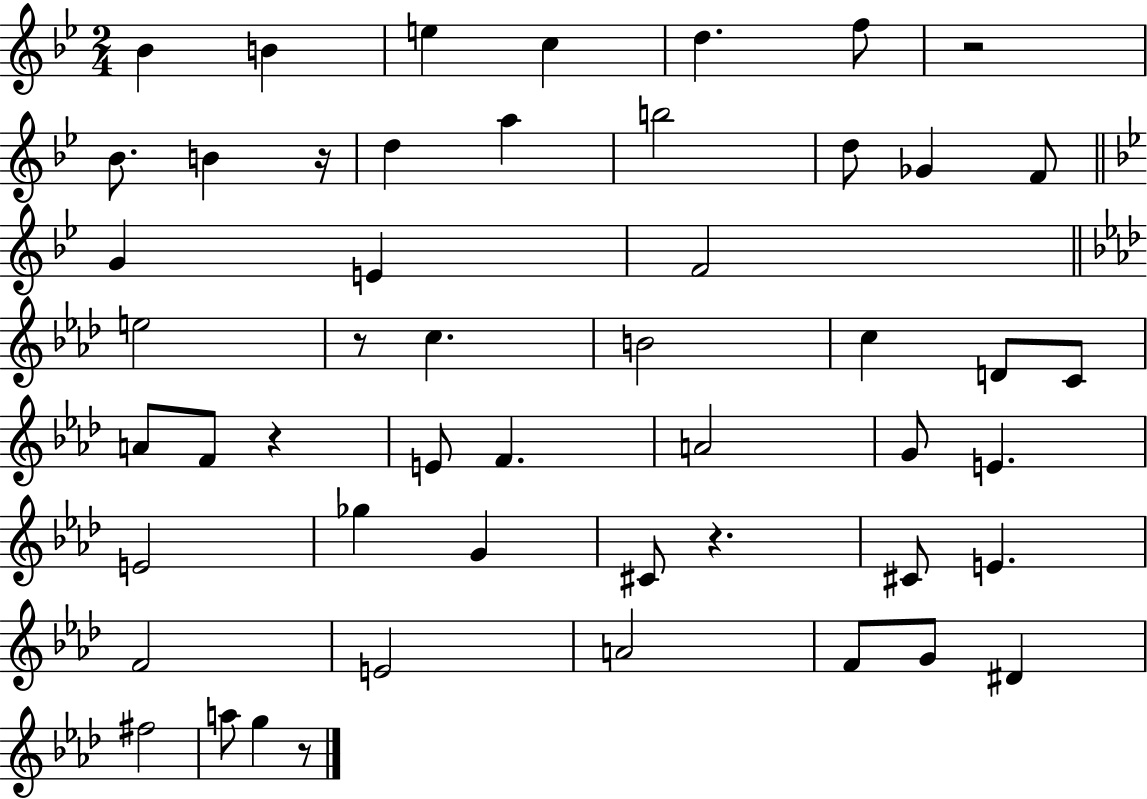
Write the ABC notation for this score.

X:1
T:
M:2/4
L:1/8
K:Bb
B2 =B2 | =e2 c2 | d3 f | z4 |
B3/2 =B2 z/2 | d2 a2 | =b4 | d _G2 F ||
K:Bb
G2 =E2 | F4 ||
K:Fm
=e4 | z c3 | =B4 | c2 =D C |
=A F z2 | =E F3 | =A4 | G =E3 |
=E4 | _g2 =G2 | ^C z3 | ^C =E3 |
F4 | =E4 | =A4 | F G ^D2 |
^f4 | =a g2 z |]